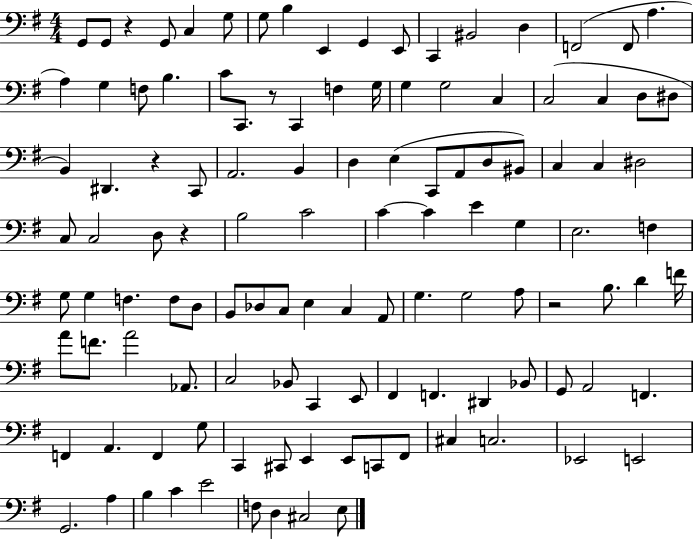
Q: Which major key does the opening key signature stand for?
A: G major